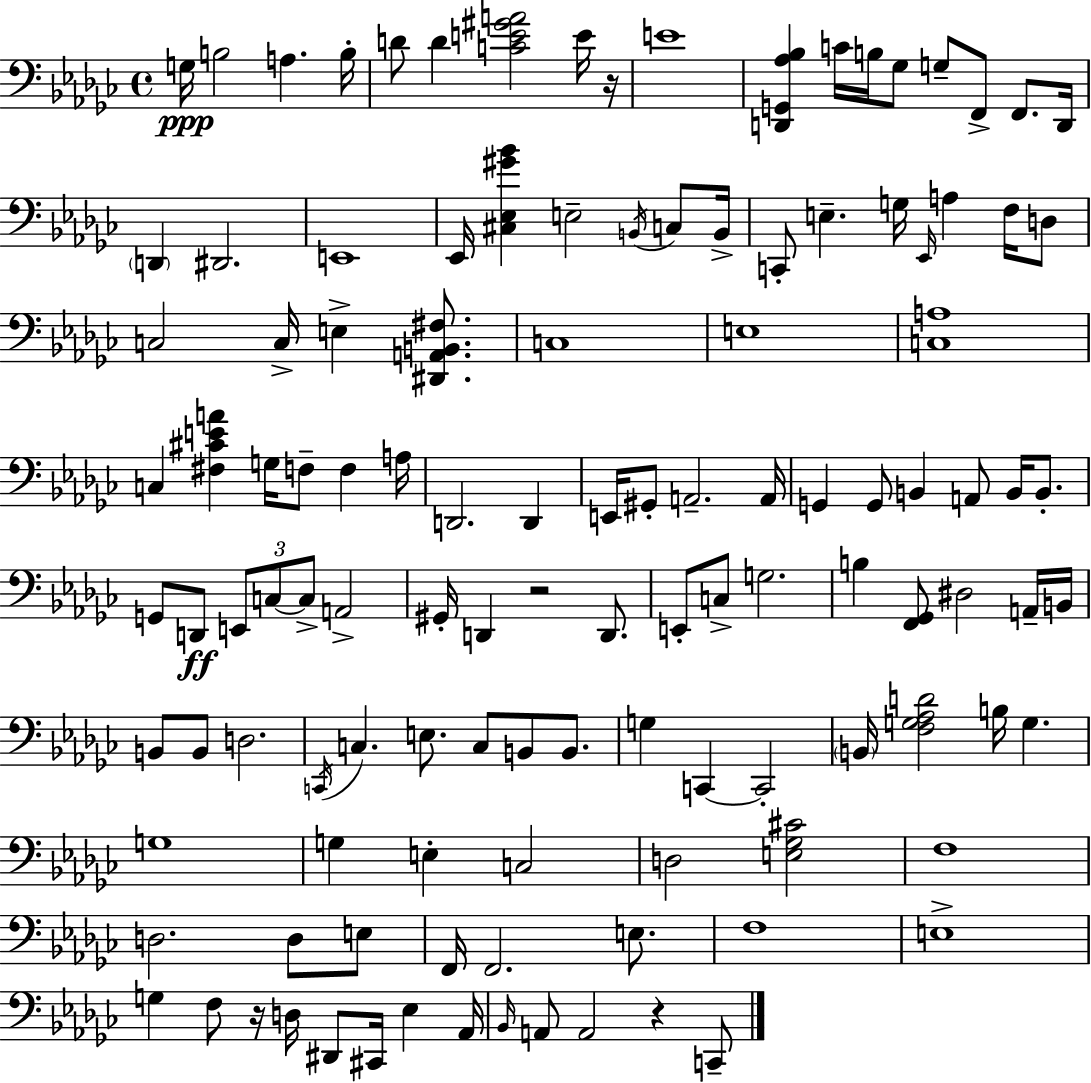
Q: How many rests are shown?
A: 4